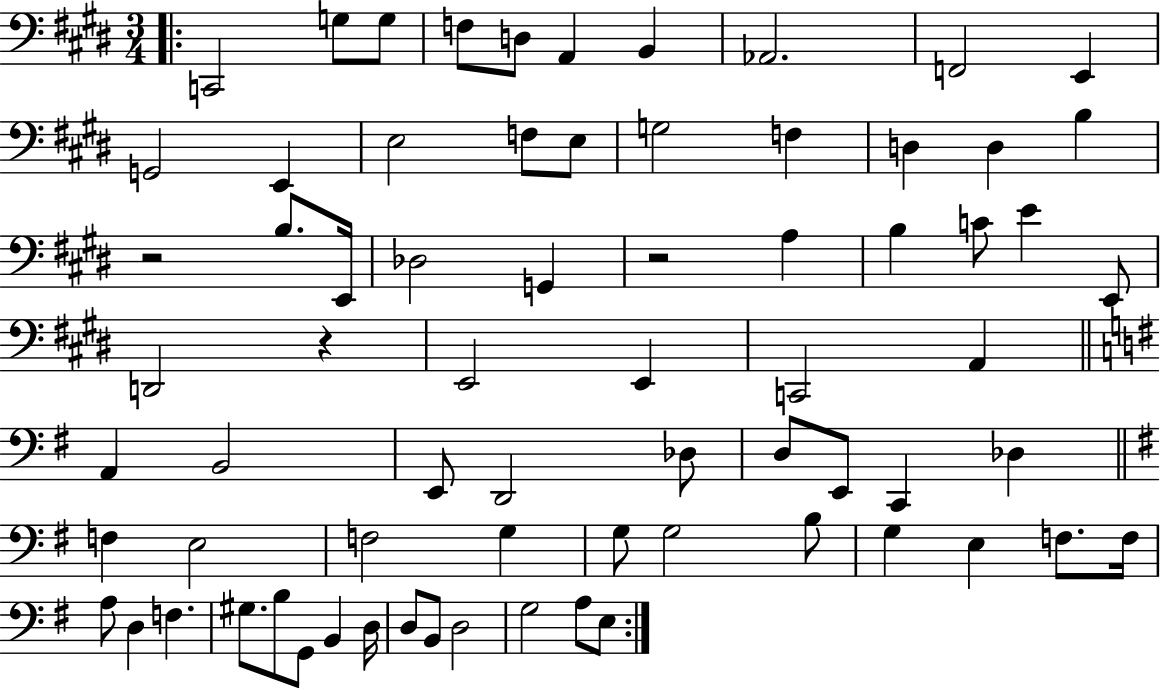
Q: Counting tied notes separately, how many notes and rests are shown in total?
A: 71